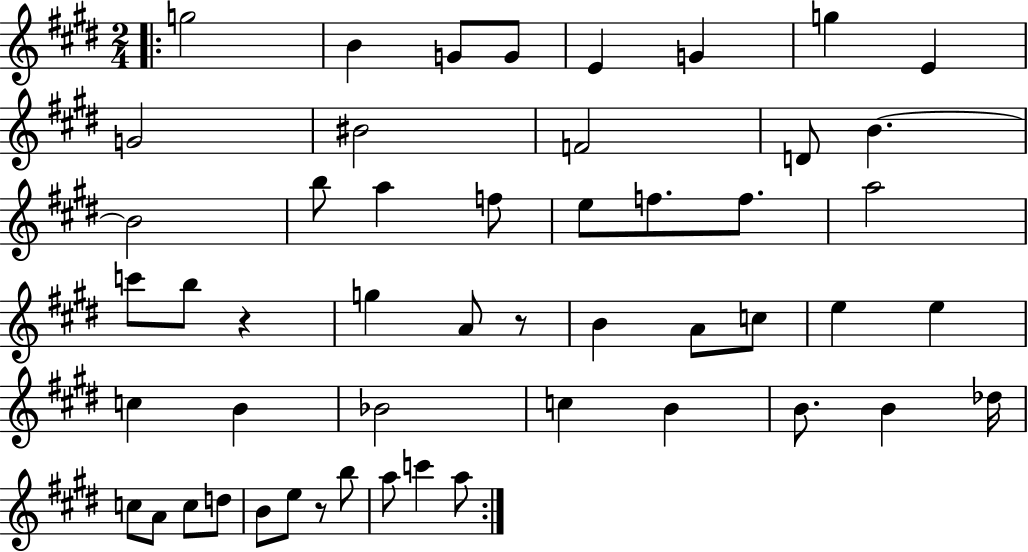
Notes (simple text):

G5/h B4/q G4/e G4/e E4/q G4/q G5/q E4/q G4/h B#4/h F4/h D4/e B4/q. B4/h B5/e A5/q F5/e E5/e F5/e. F5/e. A5/h C6/e B5/e R/q G5/q A4/e R/e B4/q A4/e C5/e E5/q E5/q C5/q B4/q Bb4/h C5/q B4/q B4/e. B4/q Db5/s C5/e A4/e C5/e D5/e B4/e E5/e R/e B5/e A5/e C6/q A5/e